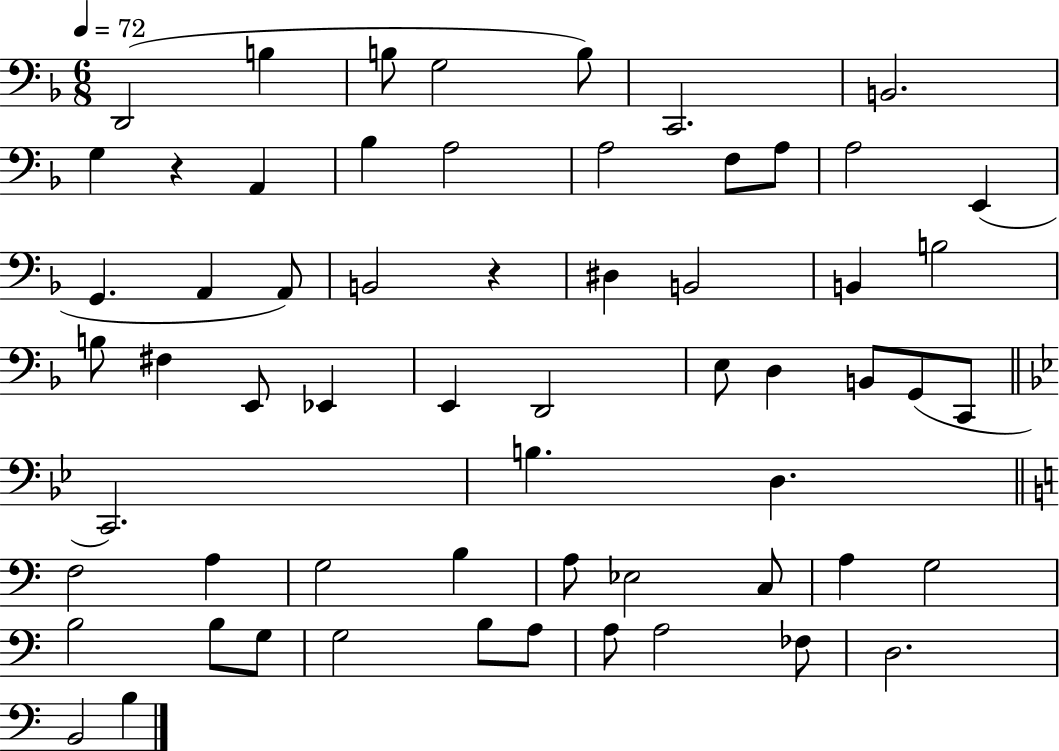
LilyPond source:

{
  \clef bass
  \numericTimeSignature
  \time 6/8
  \key f \major
  \tempo 4 = 72
  d,2( b4 | b8 g2 b8) | c,2. | b,2. | \break g4 r4 a,4 | bes4 a2 | a2 f8 a8 | a2 e,4( | \break g,4. a,4 a,8) | b,2 r4 | dis4 b,2 | b,4 b2 | \break b8 fis4 e,8 ees,4 | e,4 d,2 | e8 d4 b,8 g,8( c,8 | \bar "||" \break \key bes \major c,2.) | b4. d4. | \bar "||" \break \key c \major f2 a4 | g2 b4 | a8 ees2 c8 | a4 g2 | \break b2 b8 g8 | g2 b8 a8 | a8 a2 fes8 | d2. | \break b,2 b4 | \bar "|."
}